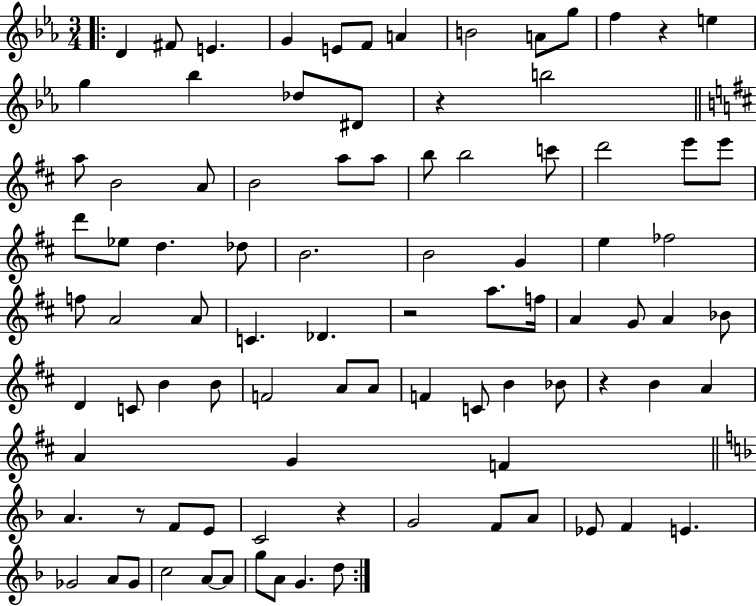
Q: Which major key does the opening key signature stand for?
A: Eb major